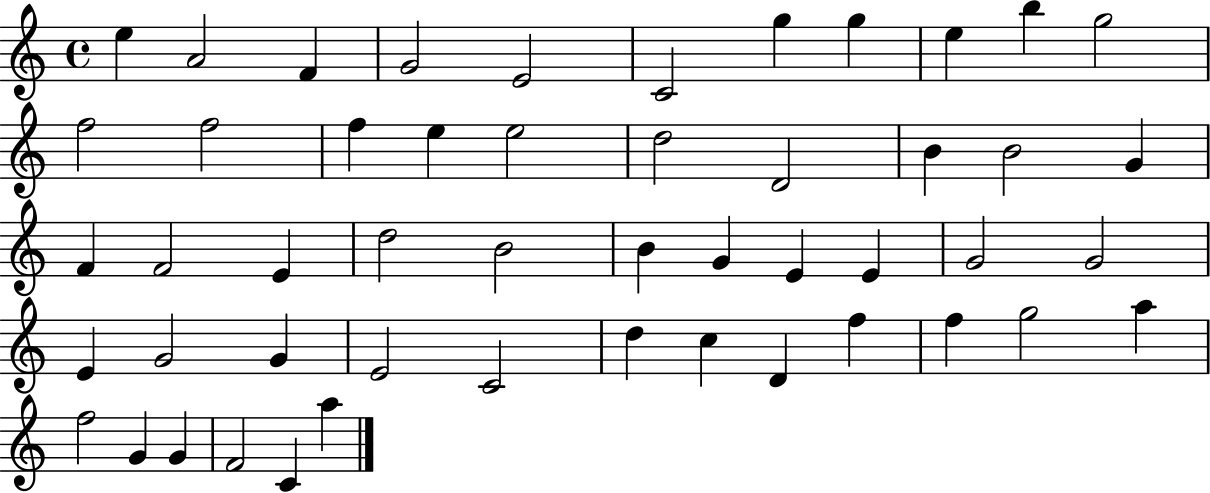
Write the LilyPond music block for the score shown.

{
  \clef treble
  \time 4/4
  \defaultTimeSignature
  \key c \major
  e''4 a'2 f'4 | g'2 e'2 | c'2 g''4 g''4 | e''4 b''4 g''2 | \break f''2 f''2 | f''4 e''4 e''2 | d''2 d'2 | b'4 b'2 g'4 | \break f'4 f'2 e'4 | d''2 b'2 | b'4 g'4 e'4 e'4 | g'2 g'2 | \break e'4 g'2 g'4 | e'2 c'2 | d''4 c''4 d'4 f''4 | f''4 g''2 a''4 | \break f''2 g'4 g'4 | f'2 c'4 a''4 | \bar "|."
}